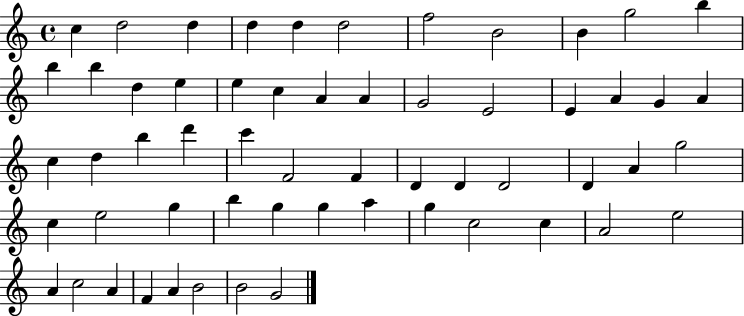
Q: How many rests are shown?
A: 0